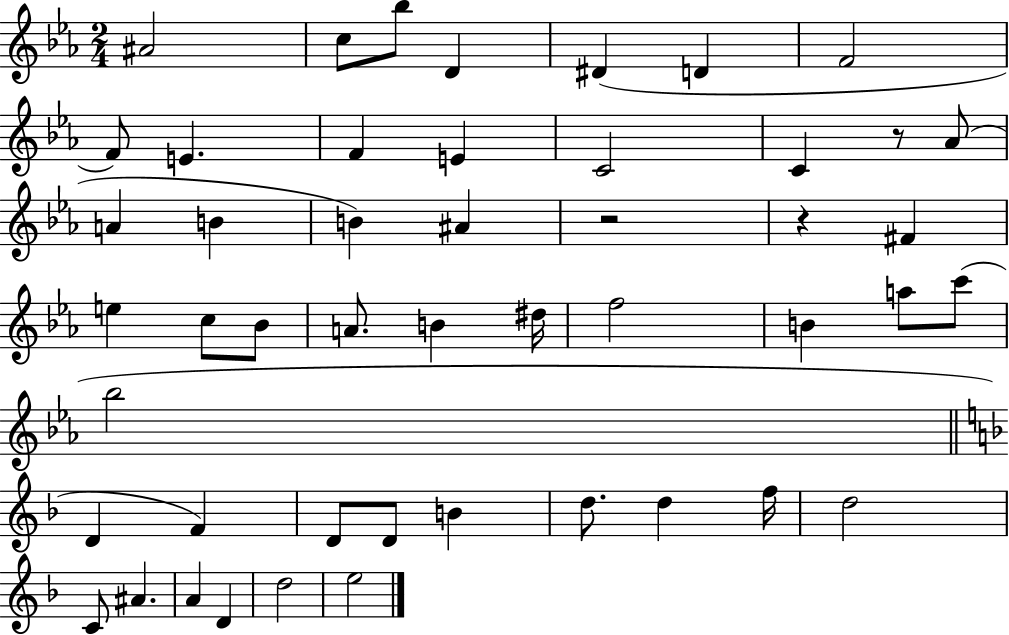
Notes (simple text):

A#4/h C5/e Bb5/e D4/q D#4/q D4/q F4/h F4/e E4/q. F4/q E4/q C4/h C4/q R/e Ab4/e A4/q B4/q B4/q A#4/q R/h R/q F#4/q E5/q C5/e Bb4/e A4/e. B4/q D#5/s F5/h B4/q A5/e C6/e Bb5/h D4/q F4/q D4/e D4/e B4/q D5/e. D5/q F5/s D5/h C4/e A#4/q. A4/q D4/q D5/h E5/h